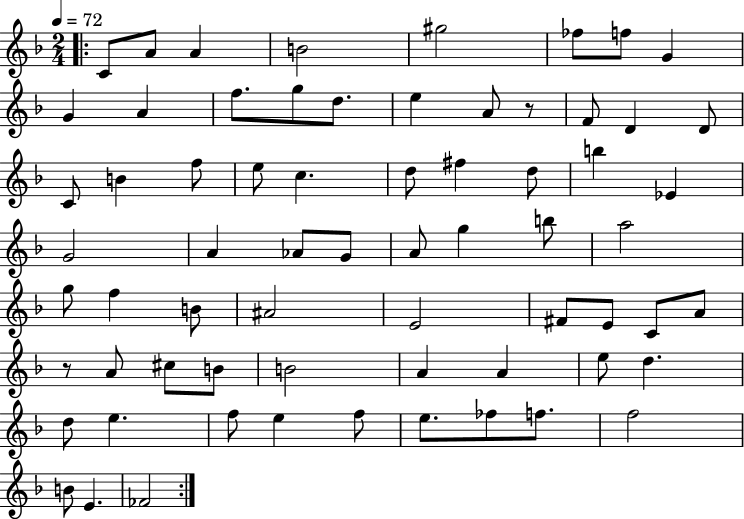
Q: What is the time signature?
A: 2/4